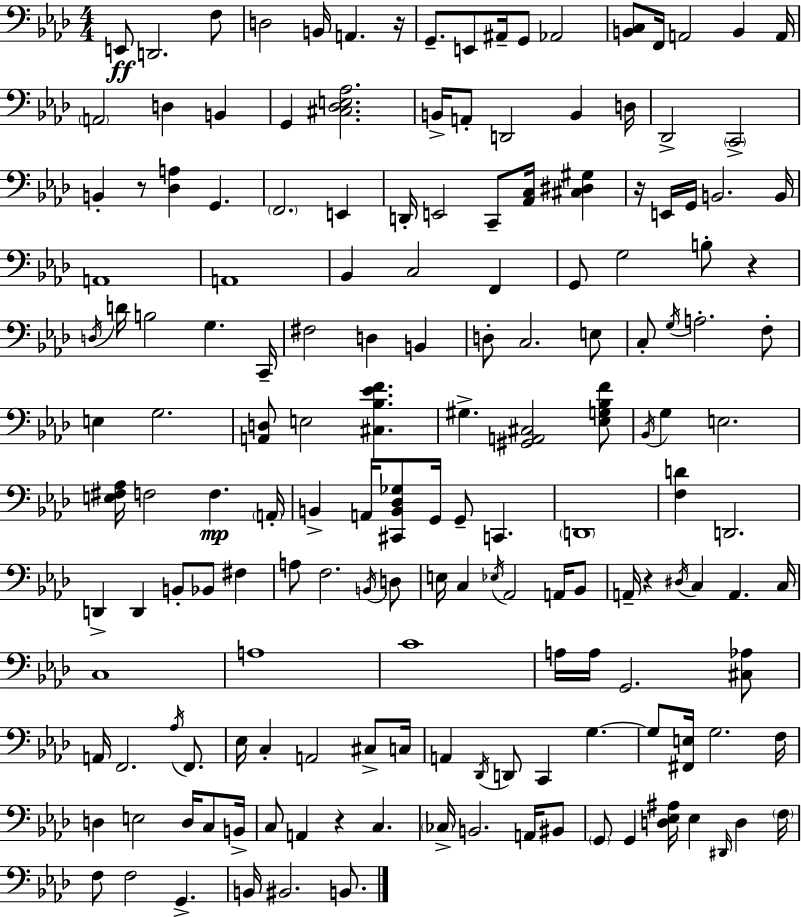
{
  \clef bass
  \numericTimeSignature
  \time 4/4
  \key f \minor
  e,8\ff d,2. f8 | d2 b,16 a,4. r16 | g,8.-- e,8 ais,16-- g,8 aes,2 | <b, c>8 f,16 a,2 b,4 a,16 | \break \parenthesize a,2 d4 b,4 | g,4 <cis des e aes>2. | b,16-> a,8-. d,2 b,4 d16 | des,2-> \parenthesize c,2-> | \break b,4-. r8 <des a>4 g,4. | \parenthesize f,2. e,4 | d,16-. e,2 c,8-- <aes, c>16 <cis dis gis>4 | r16 e,16 g,16 b,2. b,16 | \break a,1 | a,1 | bes,4 c2 f,4 | g,8 g2 b8-. r4 | \break \acciaccatura { d16 } d'16 b2 g4. c,16-- | fis2 d4 b,4 | d8-. c2. e8 | c8-. \acciaccatura { g16 } a2.-. f8-. | \break e4 g2. | <a, d>8 e2 <cis bes ees' f'>4. | gis4.-> <gis, a, cis>2 <ees g bes f'>8 | \acciaccatura { bes,16 } g4 e2. | \break <e fis aes>16 f2 f4.\mp \parenthesize a,16-. | b,4-> a,16 <cis, b, des ges>8 g,16 g,8-- c,4. | \parenthesize d,1 | <f d'>4 d,2. | \break d,4-> d,4 b,8-. bes,8 fis4 | a8 f2. \acciaccatura { b,16 } d8 | e16 c4 \acciaccatura { ees16 } aes,2 a,16 bes,8 | a,16-- r4 \acciaccatura { dis16 } c4 a,4. c16 | \break c1 | a1 | c'1 | a16 a16 g,2. <cis aes>8 | \break a,16 f,2. \acciaccatura { aes16 } f,8. | ees16 c4-. a,2 cis8-> c16 | a,4 \acciaccatura { des,16 } d,8 c,4 g4.~ | g8 <fis, e>16 g2. f16 | \break d4 e2 d16 c8 b,16-> | c8 a,4 r4 c4. | \parenthesize ces16-> b,2. a,16 bis,8 | \parenthesize g,8 g,4 <d ees ais>16 ees4 \grace { dis,16 } d4 \parenthesize f16 | \break f8 f2 g,4.-> | b,16 bis,2. b,8. | \bar "|."
}